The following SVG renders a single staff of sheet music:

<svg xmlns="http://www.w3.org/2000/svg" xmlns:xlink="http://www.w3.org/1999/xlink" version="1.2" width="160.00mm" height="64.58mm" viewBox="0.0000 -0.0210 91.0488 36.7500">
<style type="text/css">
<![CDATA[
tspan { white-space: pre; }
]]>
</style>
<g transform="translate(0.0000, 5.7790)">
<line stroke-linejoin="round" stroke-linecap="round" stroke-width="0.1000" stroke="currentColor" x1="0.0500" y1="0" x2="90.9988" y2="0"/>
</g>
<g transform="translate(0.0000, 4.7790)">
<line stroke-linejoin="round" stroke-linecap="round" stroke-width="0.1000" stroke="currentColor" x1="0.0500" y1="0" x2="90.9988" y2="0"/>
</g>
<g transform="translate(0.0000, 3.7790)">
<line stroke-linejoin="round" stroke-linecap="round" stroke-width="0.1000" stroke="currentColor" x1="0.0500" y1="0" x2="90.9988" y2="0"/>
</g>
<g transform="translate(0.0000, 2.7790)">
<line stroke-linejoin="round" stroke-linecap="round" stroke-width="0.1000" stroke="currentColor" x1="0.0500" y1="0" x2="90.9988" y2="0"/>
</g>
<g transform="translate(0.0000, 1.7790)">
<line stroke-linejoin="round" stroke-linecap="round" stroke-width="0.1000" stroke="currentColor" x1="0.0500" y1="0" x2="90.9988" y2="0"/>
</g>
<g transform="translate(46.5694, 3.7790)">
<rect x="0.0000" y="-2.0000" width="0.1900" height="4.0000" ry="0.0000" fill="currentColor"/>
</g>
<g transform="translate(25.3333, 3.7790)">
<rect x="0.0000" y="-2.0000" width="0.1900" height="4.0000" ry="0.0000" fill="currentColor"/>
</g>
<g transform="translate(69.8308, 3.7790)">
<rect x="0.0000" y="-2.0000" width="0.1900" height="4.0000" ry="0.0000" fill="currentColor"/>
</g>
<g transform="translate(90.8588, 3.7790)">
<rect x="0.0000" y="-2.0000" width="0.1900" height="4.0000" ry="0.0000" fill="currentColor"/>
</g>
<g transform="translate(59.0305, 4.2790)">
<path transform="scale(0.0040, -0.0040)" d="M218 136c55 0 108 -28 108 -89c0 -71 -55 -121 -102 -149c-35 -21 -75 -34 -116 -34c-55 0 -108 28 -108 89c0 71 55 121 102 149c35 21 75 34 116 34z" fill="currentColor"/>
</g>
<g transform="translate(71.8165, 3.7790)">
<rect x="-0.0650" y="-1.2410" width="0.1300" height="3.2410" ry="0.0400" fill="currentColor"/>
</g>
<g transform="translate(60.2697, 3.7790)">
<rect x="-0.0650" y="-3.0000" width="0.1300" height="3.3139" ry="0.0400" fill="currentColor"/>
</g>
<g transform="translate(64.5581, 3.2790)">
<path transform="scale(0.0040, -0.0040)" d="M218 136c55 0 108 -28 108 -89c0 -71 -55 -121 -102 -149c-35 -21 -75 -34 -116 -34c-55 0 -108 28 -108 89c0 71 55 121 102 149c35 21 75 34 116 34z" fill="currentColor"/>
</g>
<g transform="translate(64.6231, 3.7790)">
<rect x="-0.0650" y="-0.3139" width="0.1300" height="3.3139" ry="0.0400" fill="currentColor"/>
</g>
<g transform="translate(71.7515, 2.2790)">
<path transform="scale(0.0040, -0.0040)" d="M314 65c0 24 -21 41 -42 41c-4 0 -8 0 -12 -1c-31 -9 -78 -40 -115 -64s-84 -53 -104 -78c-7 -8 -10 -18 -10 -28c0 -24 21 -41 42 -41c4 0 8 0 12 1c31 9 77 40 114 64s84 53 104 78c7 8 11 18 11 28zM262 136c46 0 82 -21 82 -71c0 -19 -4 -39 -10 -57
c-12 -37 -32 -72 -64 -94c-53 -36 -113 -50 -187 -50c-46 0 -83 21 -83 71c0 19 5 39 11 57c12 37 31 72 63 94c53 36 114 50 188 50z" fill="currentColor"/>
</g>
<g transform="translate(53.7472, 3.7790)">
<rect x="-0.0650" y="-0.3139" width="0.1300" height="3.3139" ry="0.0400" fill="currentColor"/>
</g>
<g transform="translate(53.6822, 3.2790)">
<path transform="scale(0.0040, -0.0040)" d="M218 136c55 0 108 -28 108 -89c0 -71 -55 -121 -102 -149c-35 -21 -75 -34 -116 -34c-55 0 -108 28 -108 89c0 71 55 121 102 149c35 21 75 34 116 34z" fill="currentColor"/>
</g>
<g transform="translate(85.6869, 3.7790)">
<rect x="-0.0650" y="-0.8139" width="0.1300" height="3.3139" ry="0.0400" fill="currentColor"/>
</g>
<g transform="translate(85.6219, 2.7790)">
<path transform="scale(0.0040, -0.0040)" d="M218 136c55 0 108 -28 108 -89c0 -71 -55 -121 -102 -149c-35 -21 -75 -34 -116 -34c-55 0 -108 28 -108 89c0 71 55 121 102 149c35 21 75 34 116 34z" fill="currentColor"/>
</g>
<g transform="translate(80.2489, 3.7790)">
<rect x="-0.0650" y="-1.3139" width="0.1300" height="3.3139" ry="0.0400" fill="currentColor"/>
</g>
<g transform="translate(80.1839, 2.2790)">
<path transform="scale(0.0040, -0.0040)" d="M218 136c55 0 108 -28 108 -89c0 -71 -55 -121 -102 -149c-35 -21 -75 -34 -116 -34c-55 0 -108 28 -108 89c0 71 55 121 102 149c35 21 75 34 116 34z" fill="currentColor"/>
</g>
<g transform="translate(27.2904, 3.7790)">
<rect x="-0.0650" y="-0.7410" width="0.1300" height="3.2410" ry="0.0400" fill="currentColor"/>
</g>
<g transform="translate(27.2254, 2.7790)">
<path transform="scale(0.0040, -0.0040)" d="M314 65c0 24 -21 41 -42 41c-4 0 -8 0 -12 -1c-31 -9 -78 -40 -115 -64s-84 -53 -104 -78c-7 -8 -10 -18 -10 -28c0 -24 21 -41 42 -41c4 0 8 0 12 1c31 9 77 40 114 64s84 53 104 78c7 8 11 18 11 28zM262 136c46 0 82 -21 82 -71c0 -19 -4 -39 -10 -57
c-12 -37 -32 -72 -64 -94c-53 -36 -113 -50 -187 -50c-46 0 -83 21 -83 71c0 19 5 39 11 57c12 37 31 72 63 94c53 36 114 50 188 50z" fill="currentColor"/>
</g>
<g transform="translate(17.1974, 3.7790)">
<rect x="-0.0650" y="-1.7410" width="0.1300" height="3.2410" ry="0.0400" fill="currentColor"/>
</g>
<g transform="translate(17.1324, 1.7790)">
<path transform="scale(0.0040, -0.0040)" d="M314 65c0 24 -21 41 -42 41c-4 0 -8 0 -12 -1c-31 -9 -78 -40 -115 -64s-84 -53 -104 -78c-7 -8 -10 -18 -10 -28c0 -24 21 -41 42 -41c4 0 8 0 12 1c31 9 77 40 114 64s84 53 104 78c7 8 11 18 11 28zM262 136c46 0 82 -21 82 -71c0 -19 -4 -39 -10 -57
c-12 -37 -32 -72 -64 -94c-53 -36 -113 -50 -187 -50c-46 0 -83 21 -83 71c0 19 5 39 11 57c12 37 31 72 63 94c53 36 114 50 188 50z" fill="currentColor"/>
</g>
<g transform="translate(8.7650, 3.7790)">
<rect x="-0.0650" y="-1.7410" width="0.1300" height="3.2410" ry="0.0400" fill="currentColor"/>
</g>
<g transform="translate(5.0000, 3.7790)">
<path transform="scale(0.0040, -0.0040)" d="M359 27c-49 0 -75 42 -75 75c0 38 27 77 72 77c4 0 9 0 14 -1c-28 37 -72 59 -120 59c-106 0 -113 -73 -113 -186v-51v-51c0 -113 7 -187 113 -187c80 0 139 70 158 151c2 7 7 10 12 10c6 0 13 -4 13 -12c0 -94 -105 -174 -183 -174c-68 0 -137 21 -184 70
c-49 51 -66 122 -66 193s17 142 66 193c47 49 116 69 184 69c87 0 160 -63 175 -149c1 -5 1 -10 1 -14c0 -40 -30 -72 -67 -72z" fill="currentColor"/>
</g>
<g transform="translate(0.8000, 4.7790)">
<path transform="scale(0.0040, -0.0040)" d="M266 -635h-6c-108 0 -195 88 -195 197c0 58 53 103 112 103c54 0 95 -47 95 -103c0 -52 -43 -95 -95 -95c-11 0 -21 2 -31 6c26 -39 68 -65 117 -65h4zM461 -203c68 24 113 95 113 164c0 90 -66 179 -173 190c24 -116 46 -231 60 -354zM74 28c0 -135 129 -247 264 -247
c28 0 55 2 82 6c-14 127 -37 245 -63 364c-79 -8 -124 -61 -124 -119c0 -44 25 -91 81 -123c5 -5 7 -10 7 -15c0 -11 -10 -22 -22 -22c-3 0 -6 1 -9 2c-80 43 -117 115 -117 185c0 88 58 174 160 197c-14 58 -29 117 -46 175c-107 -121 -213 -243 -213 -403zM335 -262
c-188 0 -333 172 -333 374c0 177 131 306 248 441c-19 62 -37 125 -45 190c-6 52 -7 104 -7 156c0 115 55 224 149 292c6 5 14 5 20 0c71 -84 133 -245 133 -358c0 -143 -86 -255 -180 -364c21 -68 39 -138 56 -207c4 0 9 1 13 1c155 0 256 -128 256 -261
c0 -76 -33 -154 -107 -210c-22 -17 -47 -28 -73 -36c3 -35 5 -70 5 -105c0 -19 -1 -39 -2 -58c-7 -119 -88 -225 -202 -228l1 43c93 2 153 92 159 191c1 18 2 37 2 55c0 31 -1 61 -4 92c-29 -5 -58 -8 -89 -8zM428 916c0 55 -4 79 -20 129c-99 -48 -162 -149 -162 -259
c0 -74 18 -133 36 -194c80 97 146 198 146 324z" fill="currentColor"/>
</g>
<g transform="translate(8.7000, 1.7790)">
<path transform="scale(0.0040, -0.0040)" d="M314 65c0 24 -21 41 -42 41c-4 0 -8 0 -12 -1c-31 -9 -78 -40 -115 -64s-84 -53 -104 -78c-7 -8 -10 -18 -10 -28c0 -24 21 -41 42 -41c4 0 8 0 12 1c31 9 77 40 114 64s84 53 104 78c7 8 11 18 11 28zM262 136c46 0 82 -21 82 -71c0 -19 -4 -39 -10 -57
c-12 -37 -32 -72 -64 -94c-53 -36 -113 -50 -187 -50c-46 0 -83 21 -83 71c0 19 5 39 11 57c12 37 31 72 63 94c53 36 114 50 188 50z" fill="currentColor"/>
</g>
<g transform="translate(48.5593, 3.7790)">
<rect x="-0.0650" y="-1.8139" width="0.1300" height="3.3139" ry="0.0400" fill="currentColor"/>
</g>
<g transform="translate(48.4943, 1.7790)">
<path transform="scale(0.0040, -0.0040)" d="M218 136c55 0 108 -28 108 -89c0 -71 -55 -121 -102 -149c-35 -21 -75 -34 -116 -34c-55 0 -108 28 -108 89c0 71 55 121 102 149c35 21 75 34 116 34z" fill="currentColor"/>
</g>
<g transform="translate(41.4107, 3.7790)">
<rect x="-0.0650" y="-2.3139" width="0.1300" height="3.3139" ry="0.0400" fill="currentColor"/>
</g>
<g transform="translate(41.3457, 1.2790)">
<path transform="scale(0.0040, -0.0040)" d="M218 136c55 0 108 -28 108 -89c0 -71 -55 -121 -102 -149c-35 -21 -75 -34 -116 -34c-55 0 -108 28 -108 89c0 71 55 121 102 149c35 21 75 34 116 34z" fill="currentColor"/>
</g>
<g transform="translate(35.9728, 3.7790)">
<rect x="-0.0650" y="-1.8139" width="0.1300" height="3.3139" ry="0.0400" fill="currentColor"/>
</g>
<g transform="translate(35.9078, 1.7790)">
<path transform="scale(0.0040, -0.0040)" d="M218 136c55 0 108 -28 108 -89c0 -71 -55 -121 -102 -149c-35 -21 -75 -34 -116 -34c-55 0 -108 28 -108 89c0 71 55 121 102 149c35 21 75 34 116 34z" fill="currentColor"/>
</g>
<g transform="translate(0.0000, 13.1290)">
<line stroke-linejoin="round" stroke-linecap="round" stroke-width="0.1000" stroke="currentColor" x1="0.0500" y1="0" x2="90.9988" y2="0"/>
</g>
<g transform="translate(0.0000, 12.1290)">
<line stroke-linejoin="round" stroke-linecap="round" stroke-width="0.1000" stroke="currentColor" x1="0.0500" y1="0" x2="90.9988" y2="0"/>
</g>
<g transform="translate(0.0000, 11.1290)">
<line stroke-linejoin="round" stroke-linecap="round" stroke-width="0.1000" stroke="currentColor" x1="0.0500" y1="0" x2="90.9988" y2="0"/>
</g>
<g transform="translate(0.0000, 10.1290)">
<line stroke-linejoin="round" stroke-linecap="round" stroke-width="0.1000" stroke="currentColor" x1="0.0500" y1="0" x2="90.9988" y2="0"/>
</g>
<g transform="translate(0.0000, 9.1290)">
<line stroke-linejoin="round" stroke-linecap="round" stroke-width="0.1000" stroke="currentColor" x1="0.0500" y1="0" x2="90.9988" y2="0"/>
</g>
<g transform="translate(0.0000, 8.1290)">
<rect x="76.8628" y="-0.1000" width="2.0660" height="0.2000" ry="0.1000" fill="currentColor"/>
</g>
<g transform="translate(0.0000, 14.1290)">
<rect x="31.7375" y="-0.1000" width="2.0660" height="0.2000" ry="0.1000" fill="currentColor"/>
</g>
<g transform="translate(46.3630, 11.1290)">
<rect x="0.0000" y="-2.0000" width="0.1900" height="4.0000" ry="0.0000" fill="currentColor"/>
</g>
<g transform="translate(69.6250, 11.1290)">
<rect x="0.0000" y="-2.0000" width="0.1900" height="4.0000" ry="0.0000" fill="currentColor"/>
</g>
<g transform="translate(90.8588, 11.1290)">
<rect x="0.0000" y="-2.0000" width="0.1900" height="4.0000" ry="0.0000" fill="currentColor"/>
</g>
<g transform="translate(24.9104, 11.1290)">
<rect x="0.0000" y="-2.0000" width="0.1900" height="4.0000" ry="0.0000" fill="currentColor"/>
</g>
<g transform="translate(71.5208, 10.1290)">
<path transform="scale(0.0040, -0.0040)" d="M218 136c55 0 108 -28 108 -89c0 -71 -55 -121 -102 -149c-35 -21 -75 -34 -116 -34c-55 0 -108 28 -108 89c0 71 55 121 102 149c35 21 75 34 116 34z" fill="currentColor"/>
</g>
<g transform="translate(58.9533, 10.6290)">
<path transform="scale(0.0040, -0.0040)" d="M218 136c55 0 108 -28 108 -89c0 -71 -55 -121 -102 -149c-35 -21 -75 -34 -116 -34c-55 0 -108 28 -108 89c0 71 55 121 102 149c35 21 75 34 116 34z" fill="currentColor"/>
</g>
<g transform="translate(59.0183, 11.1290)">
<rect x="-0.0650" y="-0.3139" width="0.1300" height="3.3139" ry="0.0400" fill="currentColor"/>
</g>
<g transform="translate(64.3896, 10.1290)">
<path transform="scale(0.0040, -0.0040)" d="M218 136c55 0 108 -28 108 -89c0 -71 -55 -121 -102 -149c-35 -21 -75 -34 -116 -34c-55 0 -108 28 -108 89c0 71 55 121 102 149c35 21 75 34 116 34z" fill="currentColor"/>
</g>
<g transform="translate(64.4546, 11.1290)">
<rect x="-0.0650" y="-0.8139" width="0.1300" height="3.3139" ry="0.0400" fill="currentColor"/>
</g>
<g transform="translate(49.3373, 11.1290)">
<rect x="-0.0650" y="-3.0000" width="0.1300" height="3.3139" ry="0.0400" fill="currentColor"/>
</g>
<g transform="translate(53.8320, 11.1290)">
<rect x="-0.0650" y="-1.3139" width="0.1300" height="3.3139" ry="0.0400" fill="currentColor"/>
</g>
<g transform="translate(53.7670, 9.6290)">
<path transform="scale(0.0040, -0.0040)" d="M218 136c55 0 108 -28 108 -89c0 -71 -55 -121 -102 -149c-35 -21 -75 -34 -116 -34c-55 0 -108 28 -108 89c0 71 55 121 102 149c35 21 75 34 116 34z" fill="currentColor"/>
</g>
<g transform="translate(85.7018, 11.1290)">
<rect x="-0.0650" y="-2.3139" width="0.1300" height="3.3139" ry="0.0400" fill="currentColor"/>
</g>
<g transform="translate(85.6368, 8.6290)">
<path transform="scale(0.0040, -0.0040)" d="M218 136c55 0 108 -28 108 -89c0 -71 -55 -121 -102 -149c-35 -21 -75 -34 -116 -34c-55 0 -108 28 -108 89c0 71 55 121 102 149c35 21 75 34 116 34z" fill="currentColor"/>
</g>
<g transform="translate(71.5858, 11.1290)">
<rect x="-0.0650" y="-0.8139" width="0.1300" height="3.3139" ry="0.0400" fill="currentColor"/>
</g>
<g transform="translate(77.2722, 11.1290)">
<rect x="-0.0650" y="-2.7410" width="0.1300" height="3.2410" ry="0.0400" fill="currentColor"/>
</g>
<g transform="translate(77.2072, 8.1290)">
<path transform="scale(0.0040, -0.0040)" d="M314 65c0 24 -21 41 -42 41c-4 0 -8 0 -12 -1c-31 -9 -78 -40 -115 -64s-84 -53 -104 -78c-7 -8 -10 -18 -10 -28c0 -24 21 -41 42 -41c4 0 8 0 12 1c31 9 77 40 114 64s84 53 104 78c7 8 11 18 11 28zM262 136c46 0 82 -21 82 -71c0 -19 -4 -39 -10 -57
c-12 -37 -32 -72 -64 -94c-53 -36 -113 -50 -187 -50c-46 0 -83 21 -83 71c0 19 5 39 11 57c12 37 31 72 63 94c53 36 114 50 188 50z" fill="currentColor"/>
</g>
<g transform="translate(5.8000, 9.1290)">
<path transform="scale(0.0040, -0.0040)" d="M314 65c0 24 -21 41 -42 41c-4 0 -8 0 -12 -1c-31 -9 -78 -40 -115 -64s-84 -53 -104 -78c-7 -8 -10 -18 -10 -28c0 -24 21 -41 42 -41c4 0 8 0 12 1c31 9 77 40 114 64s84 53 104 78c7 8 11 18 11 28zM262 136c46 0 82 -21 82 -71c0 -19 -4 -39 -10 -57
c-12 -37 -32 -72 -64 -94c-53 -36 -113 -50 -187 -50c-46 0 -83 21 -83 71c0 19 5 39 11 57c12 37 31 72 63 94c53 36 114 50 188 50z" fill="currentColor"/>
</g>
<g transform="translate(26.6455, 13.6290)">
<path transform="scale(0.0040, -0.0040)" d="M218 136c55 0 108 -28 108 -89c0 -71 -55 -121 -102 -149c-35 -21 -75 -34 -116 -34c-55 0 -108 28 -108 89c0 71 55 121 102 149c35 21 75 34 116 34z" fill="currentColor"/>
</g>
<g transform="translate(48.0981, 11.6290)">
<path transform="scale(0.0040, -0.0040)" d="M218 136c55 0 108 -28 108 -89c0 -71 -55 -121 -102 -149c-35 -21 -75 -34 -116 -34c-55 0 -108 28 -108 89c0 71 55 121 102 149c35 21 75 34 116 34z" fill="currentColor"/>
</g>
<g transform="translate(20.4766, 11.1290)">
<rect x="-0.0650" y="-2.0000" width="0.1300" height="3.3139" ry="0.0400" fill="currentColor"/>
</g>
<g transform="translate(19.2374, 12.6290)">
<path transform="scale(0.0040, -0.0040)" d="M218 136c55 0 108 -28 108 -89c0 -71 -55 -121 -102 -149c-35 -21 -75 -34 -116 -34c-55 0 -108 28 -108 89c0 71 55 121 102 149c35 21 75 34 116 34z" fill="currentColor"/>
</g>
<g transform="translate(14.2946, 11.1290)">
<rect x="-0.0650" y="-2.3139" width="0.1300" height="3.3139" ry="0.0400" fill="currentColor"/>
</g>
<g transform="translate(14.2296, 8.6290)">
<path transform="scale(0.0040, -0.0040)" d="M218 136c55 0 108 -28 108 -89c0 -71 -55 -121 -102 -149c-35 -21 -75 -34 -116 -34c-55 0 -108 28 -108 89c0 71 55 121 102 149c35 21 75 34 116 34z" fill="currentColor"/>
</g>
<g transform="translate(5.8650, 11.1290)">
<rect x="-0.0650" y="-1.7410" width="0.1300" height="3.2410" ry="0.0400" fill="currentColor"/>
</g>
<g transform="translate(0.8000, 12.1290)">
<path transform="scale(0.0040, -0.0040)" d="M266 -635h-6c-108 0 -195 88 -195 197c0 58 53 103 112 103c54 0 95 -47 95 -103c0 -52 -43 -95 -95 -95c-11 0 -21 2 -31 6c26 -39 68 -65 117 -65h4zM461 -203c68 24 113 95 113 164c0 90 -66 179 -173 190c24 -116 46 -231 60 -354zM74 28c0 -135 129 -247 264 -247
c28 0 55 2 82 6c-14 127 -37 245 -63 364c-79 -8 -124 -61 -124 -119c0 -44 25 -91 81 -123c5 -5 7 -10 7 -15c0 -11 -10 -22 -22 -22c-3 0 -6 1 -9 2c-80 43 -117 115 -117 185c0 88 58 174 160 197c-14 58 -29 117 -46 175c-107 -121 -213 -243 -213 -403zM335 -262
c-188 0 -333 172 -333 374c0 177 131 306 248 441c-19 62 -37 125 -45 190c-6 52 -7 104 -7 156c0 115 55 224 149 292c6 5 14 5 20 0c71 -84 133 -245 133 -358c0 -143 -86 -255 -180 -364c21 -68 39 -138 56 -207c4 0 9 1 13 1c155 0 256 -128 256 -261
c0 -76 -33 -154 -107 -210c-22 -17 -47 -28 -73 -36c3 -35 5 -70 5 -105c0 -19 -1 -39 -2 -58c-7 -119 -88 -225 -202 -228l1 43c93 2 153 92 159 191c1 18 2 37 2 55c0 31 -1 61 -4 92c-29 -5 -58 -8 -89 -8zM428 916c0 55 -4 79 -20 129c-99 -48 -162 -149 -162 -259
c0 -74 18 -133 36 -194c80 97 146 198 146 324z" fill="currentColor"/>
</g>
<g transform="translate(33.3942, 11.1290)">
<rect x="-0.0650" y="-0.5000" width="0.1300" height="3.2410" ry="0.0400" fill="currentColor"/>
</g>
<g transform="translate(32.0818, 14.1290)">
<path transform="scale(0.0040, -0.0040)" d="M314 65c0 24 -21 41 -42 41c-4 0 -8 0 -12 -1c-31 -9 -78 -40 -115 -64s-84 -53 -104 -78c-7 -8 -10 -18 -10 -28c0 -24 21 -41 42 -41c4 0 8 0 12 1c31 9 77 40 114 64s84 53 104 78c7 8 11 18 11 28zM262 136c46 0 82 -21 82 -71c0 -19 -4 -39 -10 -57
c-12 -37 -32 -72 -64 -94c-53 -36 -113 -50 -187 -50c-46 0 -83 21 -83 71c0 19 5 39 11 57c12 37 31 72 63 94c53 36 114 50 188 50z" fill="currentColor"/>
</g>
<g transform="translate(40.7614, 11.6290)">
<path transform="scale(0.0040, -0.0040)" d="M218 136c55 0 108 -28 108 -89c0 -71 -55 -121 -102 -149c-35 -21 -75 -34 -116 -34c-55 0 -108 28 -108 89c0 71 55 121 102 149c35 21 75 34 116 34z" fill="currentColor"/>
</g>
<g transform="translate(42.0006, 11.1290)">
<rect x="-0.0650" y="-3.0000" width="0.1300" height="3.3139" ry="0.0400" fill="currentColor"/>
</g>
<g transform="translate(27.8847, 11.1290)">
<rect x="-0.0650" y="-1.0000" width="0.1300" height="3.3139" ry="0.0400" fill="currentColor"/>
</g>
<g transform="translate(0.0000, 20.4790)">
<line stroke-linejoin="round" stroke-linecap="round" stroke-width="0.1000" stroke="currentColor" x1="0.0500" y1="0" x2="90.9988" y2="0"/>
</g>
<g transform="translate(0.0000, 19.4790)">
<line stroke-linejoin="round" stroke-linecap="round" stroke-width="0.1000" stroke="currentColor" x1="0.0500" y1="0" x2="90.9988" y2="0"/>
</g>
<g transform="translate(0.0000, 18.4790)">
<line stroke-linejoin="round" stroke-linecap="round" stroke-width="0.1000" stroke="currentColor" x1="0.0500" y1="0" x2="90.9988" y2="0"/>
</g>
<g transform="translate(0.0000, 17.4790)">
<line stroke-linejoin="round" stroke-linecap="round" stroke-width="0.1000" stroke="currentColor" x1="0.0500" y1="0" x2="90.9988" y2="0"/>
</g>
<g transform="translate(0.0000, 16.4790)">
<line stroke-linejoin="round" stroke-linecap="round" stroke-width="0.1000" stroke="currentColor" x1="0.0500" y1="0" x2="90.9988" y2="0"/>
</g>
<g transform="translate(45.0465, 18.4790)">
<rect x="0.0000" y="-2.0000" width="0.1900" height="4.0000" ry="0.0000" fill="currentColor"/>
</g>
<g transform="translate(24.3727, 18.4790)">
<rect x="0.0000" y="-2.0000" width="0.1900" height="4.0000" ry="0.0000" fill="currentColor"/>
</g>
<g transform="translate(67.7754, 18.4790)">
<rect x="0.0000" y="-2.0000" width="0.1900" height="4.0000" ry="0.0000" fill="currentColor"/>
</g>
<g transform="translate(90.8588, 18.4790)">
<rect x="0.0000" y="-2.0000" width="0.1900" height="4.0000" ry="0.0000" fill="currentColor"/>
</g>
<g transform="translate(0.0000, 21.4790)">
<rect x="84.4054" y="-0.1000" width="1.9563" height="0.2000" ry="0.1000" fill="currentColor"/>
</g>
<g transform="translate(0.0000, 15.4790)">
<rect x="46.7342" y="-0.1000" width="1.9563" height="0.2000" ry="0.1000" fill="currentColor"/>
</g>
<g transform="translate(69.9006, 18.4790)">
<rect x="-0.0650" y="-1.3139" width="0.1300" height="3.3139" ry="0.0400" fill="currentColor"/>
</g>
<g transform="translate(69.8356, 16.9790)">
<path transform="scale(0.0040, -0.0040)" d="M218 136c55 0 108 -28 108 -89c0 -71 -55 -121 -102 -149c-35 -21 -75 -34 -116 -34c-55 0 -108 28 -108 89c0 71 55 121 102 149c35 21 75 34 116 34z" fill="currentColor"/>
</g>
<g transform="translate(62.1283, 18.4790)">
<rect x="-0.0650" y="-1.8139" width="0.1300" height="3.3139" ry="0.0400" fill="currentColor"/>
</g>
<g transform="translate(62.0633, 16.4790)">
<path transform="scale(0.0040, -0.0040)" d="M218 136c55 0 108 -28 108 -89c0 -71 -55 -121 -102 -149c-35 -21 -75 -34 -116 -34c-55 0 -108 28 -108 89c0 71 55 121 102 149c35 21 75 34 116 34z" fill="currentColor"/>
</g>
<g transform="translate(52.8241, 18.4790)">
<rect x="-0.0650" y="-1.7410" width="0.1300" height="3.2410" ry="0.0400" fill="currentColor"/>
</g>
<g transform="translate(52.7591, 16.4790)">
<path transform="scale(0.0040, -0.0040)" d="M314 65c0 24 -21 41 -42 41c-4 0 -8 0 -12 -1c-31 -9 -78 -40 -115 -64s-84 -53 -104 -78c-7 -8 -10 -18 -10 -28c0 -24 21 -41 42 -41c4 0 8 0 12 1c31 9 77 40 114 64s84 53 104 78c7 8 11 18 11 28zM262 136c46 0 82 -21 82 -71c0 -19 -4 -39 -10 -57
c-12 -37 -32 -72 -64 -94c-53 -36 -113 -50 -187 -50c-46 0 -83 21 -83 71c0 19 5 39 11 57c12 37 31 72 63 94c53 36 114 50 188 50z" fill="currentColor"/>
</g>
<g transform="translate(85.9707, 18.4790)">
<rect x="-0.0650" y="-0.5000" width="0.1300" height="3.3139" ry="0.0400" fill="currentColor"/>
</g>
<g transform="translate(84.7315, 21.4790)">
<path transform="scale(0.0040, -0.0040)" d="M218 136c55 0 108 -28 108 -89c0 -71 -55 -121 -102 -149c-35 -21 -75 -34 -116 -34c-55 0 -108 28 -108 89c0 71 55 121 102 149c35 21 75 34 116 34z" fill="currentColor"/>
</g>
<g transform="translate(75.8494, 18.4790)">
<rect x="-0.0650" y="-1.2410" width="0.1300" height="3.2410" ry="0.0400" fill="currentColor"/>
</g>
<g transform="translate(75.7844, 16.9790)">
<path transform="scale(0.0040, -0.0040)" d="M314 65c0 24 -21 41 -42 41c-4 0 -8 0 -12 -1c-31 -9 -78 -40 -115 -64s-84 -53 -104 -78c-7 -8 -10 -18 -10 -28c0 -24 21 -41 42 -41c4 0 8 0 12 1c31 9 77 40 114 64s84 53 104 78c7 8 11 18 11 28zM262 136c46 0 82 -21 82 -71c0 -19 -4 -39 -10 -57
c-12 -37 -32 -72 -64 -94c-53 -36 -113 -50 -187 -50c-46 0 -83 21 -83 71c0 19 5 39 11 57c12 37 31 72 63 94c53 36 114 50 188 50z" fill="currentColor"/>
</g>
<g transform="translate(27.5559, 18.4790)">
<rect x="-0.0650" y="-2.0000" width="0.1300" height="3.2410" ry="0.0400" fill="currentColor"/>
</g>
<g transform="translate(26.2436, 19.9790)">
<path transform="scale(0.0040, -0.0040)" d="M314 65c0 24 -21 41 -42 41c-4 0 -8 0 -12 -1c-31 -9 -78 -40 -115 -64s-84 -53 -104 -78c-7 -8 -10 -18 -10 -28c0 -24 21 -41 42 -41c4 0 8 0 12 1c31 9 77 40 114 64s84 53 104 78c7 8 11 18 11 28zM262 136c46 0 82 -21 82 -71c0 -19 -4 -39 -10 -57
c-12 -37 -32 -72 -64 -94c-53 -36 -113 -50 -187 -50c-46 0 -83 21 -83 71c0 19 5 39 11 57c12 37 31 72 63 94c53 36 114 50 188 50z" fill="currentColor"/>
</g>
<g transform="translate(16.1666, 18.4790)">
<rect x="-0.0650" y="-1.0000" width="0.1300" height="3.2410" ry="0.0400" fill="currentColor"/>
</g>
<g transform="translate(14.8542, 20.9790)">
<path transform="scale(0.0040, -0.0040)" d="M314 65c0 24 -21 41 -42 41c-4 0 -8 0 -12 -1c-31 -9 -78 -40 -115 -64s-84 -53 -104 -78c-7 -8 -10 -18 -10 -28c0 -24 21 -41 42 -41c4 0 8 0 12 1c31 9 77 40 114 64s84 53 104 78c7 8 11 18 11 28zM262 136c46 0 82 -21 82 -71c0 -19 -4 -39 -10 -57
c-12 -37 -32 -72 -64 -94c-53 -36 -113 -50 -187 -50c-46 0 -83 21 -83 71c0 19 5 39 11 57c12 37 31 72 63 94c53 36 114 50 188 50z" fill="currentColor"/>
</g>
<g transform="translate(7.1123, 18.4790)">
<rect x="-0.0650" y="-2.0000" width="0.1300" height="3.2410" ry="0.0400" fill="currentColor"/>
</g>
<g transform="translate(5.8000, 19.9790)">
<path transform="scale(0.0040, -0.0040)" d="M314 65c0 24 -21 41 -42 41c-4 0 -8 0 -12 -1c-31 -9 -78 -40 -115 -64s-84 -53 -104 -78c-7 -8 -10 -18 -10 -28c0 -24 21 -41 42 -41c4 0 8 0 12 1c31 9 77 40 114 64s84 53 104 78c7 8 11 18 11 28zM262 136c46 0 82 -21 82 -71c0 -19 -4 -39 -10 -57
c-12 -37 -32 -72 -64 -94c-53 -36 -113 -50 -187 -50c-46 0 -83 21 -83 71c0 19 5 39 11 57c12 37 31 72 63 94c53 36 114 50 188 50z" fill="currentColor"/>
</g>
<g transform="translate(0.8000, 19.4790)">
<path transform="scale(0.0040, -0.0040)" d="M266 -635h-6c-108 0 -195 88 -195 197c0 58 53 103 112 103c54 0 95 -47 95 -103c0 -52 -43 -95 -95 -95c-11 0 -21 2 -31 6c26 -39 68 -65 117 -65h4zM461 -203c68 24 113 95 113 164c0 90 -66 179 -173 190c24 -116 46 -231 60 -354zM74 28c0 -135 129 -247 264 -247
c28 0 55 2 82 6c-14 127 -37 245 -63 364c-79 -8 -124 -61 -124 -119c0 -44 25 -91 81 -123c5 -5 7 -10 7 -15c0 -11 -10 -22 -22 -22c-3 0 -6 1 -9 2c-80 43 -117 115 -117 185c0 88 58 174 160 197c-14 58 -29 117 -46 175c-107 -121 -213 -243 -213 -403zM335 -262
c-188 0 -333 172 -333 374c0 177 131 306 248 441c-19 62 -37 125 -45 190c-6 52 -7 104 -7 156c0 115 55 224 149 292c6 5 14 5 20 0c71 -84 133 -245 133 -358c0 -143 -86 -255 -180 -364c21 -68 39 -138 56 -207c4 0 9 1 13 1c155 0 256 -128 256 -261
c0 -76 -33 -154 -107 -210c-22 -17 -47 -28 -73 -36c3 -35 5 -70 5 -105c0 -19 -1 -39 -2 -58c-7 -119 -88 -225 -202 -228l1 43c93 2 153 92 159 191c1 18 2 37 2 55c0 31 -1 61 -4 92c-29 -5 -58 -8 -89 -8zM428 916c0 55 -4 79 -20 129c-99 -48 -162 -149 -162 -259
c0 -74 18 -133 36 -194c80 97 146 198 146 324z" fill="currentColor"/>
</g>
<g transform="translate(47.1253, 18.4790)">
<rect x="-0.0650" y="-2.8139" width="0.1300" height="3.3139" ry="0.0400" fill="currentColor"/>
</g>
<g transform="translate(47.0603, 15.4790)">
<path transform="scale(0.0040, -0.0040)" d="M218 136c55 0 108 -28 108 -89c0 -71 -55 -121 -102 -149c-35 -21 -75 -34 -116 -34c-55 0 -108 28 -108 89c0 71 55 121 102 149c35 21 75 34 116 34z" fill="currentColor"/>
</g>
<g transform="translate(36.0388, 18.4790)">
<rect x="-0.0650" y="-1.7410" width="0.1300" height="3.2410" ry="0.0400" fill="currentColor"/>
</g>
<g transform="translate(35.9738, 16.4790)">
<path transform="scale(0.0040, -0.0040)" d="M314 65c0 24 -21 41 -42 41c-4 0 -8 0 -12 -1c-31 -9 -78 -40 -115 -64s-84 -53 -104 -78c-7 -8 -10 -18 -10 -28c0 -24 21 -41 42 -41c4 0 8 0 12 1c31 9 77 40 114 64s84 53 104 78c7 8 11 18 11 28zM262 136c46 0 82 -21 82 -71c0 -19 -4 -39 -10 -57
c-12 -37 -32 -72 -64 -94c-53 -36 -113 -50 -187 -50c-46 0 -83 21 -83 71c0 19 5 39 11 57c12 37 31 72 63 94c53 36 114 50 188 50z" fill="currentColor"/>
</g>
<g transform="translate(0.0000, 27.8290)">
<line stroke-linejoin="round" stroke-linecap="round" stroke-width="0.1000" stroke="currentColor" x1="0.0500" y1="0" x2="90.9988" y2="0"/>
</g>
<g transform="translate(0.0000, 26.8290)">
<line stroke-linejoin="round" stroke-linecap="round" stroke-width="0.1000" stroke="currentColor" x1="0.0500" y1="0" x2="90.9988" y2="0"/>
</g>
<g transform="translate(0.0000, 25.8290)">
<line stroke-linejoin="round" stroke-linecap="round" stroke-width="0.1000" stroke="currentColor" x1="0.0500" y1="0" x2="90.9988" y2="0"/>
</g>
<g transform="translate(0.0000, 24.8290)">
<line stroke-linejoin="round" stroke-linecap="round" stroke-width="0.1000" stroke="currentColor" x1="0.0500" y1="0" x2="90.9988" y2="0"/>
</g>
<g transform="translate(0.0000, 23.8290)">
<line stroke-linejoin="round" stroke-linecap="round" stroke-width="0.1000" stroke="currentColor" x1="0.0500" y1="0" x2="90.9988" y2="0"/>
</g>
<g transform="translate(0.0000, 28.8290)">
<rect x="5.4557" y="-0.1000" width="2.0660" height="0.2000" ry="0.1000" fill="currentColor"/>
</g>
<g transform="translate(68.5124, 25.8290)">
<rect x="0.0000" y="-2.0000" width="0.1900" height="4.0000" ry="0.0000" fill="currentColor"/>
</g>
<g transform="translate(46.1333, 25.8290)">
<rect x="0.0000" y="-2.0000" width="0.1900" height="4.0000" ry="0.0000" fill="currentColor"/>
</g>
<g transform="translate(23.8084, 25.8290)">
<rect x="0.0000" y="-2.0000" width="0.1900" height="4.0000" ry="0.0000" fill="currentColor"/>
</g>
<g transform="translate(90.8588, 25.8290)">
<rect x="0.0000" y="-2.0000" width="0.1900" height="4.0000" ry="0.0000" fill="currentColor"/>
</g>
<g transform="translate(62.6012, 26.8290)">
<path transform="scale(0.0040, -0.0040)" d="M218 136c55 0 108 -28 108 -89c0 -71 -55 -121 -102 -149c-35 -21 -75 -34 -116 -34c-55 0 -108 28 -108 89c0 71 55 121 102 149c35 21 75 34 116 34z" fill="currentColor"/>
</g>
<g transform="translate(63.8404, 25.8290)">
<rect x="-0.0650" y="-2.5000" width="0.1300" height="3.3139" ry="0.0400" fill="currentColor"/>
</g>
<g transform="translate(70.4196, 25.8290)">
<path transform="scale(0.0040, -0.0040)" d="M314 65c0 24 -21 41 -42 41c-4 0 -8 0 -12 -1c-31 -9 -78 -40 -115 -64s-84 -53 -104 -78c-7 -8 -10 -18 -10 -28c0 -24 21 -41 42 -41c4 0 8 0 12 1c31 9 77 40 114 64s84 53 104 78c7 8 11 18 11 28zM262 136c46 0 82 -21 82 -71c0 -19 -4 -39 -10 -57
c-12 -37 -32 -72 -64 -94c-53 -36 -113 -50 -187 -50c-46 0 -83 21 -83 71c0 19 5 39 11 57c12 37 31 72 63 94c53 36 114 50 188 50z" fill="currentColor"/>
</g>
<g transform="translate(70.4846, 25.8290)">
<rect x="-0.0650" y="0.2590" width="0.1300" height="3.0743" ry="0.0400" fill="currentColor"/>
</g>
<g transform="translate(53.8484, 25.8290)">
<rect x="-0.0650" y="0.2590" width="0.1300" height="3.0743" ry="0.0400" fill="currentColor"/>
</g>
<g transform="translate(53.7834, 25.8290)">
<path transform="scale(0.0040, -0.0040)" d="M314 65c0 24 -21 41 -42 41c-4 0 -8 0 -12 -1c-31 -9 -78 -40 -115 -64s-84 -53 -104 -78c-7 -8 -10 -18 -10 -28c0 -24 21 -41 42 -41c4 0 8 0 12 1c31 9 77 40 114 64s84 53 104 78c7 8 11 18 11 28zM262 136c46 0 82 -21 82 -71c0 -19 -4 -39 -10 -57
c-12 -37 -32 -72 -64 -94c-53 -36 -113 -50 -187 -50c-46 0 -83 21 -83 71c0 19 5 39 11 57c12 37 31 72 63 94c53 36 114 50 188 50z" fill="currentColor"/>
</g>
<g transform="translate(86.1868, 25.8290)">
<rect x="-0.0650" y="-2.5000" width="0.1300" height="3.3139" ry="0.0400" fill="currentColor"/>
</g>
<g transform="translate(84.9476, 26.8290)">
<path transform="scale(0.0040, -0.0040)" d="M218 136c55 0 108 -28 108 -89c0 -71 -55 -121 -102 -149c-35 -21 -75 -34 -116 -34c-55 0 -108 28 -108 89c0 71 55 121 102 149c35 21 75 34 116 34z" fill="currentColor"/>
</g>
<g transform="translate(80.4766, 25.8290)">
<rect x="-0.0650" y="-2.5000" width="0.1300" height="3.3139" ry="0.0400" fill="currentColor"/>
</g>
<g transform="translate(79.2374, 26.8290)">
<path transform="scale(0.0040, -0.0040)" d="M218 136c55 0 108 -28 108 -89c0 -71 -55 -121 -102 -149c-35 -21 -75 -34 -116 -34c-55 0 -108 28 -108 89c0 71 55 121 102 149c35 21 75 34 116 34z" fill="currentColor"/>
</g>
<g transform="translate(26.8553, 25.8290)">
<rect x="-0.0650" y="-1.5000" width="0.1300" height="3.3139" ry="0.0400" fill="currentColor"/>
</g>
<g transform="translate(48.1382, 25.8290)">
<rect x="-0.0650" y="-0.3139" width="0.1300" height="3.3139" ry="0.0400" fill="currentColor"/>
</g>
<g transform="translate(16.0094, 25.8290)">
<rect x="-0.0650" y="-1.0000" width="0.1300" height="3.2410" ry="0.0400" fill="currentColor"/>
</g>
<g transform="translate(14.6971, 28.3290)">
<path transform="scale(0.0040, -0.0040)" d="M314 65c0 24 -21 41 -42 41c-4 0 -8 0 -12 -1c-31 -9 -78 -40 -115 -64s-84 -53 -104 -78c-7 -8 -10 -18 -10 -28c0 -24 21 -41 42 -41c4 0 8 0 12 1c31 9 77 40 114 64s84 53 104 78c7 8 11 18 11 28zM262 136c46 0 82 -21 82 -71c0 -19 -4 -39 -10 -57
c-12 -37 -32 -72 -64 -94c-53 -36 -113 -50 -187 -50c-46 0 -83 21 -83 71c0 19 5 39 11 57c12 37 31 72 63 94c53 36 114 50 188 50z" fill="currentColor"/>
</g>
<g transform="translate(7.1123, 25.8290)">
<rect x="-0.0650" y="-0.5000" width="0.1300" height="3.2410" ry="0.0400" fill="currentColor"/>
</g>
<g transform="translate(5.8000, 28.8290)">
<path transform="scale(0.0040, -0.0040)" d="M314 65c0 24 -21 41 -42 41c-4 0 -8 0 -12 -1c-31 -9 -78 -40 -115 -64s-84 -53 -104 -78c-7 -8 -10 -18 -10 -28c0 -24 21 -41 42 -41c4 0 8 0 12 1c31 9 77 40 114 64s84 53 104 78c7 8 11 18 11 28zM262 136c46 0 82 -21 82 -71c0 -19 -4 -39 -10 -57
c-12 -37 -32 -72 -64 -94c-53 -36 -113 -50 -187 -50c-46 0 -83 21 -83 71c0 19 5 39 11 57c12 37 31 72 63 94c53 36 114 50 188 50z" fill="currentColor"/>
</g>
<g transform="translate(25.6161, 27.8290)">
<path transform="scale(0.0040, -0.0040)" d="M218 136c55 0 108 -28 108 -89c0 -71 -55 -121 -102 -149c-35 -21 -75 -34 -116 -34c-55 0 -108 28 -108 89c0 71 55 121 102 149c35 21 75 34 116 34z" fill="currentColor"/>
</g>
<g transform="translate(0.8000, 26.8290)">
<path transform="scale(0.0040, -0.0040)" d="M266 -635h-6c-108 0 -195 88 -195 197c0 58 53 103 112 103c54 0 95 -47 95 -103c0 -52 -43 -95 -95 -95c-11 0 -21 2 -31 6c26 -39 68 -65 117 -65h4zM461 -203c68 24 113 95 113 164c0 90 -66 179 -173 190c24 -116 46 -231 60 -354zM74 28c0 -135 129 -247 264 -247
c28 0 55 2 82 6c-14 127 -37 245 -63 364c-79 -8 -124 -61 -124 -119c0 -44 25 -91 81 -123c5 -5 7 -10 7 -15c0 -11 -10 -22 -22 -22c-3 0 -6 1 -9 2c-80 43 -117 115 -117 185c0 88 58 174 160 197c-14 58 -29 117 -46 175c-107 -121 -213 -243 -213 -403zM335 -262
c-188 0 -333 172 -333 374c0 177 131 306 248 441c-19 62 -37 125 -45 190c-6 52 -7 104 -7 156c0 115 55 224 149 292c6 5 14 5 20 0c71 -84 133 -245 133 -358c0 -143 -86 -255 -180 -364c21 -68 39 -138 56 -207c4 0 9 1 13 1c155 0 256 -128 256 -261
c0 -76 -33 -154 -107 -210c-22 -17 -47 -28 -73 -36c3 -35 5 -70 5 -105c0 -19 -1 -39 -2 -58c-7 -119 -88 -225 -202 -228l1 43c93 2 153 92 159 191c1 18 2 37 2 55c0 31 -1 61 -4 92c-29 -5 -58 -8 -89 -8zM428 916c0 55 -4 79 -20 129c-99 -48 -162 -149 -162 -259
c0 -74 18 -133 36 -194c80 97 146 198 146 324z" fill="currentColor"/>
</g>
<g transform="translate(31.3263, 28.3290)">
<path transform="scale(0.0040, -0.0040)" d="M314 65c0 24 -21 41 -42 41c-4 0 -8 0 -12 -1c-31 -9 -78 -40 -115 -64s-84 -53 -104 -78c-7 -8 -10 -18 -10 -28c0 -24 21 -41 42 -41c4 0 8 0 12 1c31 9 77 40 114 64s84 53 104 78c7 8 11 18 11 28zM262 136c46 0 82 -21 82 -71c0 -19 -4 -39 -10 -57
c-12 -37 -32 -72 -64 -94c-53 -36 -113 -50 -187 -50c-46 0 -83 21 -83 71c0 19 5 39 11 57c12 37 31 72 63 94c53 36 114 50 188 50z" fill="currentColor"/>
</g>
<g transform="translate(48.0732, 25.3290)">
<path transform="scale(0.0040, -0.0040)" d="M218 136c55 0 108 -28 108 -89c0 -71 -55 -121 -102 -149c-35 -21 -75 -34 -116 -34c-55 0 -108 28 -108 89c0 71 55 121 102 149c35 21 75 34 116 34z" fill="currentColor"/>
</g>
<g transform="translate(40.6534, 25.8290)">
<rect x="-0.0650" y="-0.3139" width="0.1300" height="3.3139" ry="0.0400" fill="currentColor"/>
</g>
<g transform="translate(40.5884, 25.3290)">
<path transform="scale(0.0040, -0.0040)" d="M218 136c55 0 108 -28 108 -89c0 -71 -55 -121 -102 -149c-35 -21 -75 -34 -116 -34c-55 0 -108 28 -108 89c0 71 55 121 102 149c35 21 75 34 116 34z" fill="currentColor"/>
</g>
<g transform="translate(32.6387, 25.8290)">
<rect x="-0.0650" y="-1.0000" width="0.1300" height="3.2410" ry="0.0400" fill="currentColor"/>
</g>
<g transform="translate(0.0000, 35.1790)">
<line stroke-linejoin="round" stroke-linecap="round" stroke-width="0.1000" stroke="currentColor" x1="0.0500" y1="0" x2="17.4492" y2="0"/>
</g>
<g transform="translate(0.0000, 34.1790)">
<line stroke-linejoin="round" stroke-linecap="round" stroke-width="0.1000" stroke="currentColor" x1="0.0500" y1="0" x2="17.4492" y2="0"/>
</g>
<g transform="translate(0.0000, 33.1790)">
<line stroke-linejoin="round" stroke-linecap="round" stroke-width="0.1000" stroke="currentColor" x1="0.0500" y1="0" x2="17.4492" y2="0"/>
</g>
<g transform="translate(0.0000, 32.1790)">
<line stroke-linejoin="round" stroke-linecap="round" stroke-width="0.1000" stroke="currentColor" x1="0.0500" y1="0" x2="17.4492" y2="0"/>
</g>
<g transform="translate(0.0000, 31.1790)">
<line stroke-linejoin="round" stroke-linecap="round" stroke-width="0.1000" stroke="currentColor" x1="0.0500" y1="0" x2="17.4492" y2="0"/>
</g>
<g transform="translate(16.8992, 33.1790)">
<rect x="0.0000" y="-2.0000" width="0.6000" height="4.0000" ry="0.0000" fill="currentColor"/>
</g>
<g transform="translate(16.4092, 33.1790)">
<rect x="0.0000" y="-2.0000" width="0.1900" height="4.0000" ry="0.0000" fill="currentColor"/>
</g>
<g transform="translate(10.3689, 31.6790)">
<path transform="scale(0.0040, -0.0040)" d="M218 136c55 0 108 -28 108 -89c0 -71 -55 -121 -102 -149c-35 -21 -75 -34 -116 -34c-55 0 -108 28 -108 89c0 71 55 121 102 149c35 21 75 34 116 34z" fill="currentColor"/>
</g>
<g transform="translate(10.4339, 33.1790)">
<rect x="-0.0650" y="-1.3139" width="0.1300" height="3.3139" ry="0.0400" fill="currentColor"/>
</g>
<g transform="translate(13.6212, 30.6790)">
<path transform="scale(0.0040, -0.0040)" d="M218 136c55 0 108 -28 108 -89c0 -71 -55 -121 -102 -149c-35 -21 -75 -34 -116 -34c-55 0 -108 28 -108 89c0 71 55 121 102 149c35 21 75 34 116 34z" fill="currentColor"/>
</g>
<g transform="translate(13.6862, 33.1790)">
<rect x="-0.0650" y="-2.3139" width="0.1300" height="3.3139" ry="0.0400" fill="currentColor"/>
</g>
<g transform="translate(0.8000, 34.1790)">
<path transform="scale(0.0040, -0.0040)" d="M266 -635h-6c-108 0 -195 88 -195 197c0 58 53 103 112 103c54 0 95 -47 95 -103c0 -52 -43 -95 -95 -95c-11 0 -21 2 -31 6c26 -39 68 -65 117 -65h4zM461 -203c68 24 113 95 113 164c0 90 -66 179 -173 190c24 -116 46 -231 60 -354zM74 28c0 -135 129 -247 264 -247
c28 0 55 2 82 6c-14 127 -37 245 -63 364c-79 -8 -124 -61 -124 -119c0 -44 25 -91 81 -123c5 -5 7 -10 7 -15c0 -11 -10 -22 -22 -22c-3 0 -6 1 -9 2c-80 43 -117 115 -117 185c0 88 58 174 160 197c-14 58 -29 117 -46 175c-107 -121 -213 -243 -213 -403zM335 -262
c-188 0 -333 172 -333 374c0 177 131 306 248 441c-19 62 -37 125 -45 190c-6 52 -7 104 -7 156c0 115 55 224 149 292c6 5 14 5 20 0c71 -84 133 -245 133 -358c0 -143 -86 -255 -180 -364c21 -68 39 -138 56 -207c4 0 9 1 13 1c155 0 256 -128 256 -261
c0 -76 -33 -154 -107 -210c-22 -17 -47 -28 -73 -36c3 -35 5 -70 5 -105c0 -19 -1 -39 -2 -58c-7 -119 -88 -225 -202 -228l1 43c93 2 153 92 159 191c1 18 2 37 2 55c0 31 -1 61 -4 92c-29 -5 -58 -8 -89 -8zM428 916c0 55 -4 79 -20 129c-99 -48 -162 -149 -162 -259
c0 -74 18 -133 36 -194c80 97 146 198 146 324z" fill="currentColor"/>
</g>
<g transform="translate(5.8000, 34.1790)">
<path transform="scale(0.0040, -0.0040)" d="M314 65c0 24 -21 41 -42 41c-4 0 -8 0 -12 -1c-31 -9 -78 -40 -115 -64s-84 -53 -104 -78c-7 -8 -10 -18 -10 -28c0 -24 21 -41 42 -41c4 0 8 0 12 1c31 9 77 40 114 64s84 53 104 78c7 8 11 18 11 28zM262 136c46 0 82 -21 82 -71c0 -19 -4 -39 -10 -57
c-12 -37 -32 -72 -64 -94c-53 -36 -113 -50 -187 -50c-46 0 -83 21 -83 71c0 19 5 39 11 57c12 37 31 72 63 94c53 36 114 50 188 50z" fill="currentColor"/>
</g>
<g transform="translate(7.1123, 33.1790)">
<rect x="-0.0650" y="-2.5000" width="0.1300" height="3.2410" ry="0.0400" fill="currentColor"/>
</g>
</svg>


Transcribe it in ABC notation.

X:1
T:
M:C
L:1/8
K:C
f4 f4 | d4 f2 g2 | f2 c2 A2 c2 | e4 e2 d2 |
f4 g2 F2 | D2 C4 A2 | A2 e2 c2 d2 | d2 a4 g2 |
F4 D4 | F4 f4 | a2 f4 f2 | e2 e4 C2 |
C4 D4 | E2 D4 c2 | c2 B4 G2 | B4 G2 G2 |
G4 e2 g2 |]